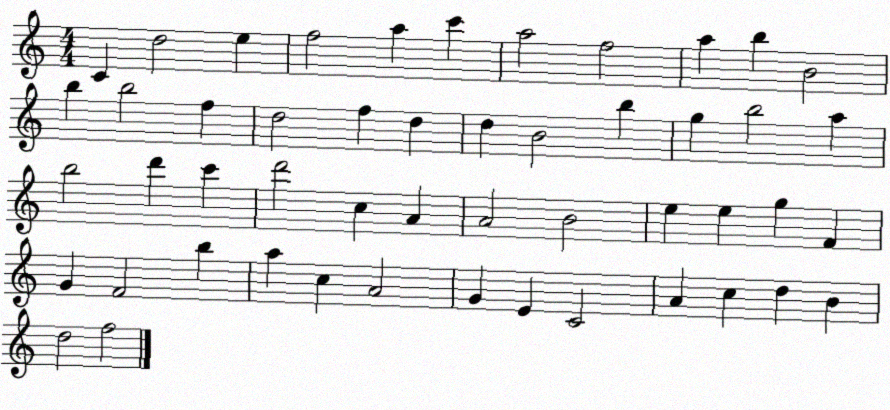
X:1
T:
M:4/4
L:1/8
K:C
C2 d4 e2 | f4 a2 c'2 | a4 f4 | a2 b2 B4 |
b2 b4 f2 | d4 f2 d2 | d2 B4 b2 | g2 b4 a2 |
b4 d'2 c'2 | d'4 c2 A2 | A4 B4 | e2 e2 g2 F2 |
G2 F4 b2 | a2 c2 A4 | G2 E2 C4 | A2 c2 d2 B2 |
d4 f4 |]